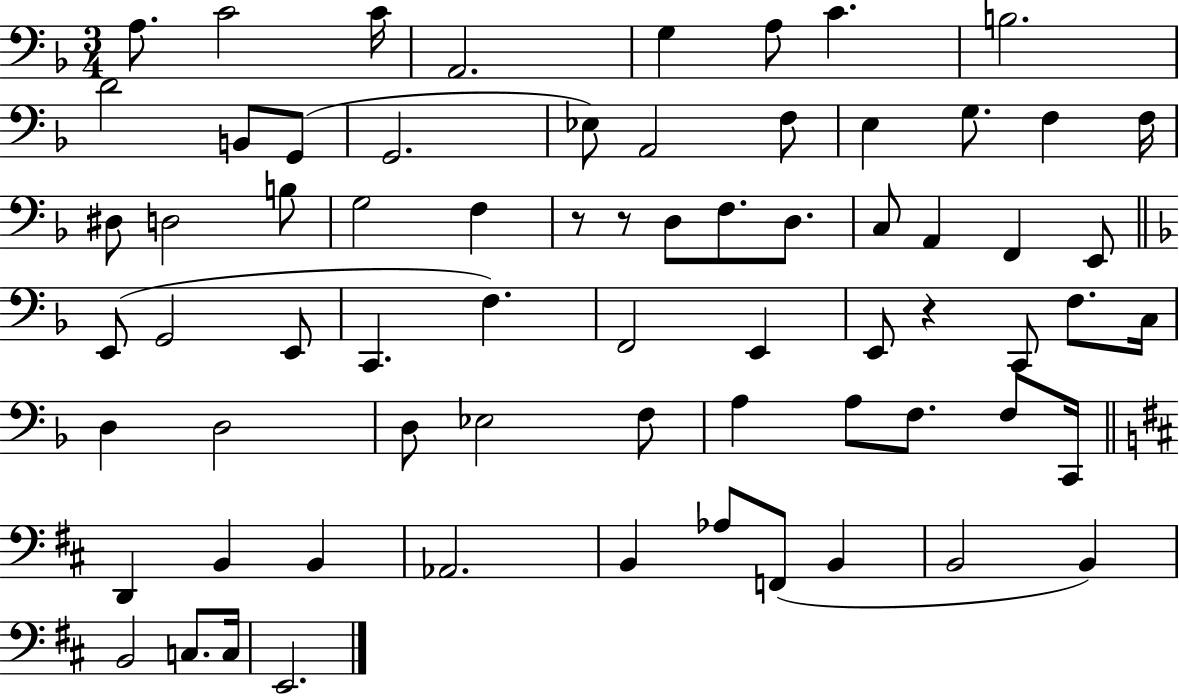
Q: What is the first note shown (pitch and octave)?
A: A3